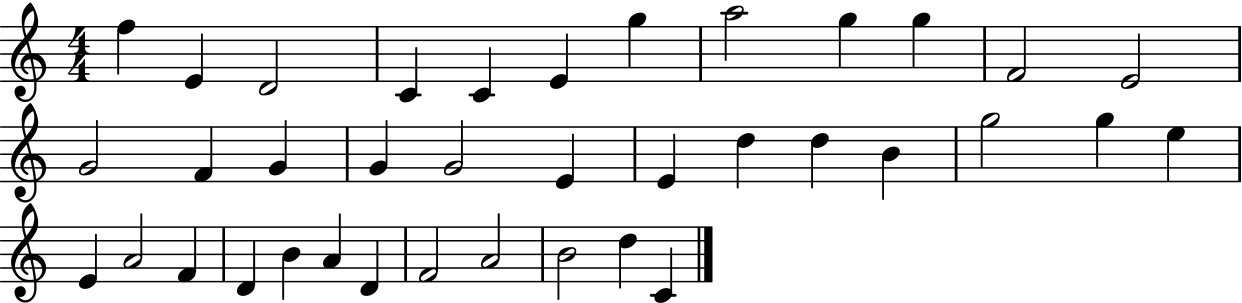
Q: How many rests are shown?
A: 0